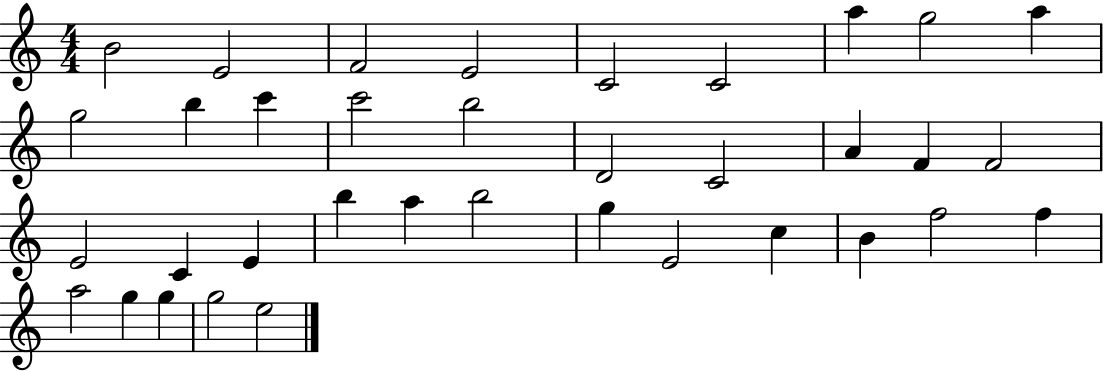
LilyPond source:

{
  \clef treble
  \numericTimeSignature
  \time 4/4
  \key c \major
  b'2 e'2 | f'2 e'2 | c'2 c'2 | a''4 g''2 a''4 | \break g''2 b''4 c'''4 | c'''2 b''2 | d'2 c'2 | a'4 f'4 f'2 | \break e'2 c'4 e'4 | b''4 a''4 b''2 | g''4 e'2 c''4 | b'4 f''2 f''4 | \break a''2 g''4 g''4 | g''2 e''2 | \bar "|."
}